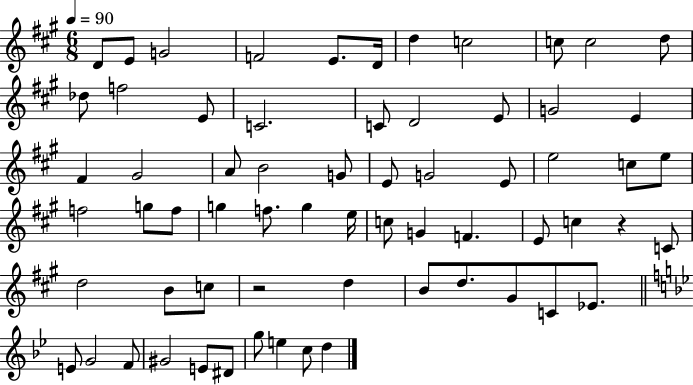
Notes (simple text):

D4/e E4/e G4/h F4/h E4/e. D4/s D5/q C5/h C5/e C5/h D5/e Db5/e F5/h E4/e C4/h. C4/e D4/h E4/e G4/h E4/q F#4/q G#4/h A4/e B4/h G4/e E4/e G4/h E4/e E5/h C5/e E5/e F5/h G5/e F5/e G5/q F5/e. G5/q E5/s C5/e G4/q F4/q. E4/e C5/q R/q C4/e D5/h B4/e C5/e R/h D5/q B4/e D5/e. G#4/e C4/e Eb4/e. E4/e G4/h F4/e G#4/h E4/e D#4/e G5/e E5/q C5/e D5/q